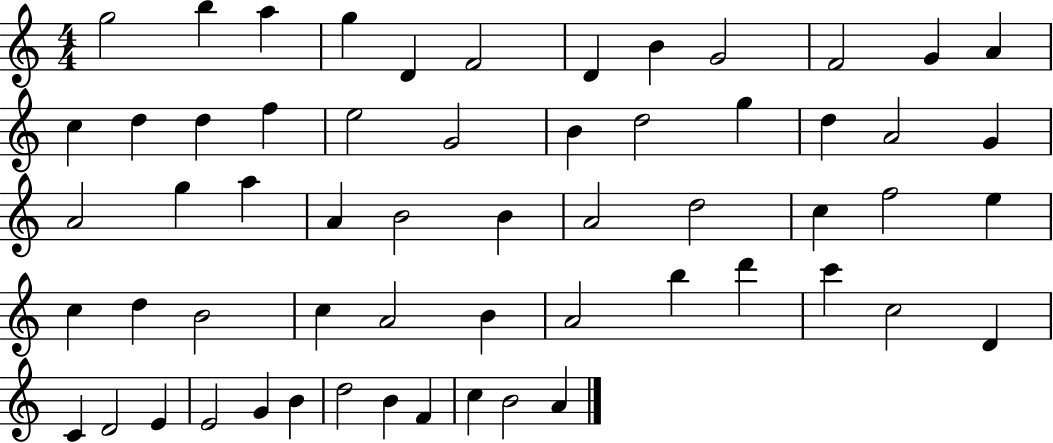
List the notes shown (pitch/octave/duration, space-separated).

G5/h B5/q A5/q G5/q D4/q F4/h D4/q B4/q G4/h F4/h G4/q A4/q C5/q D5/q D5/q F5/q E5/h G4/h B4/q D5/h G5/q D5/q A4/h G4/q A4/h G5/q A5/q A4/q B4/h B4/q A4/h D5/h C5/q F5/h E5/q C5/q D5/q B4/h C5/q A4/h B4/q A4/h B5/q D6/q C6/q C5/h D4/q C4/q D4/h E4/q E4/h G4/q B4/q D5/h B4/q F4/q C5/q B4/h A4/q